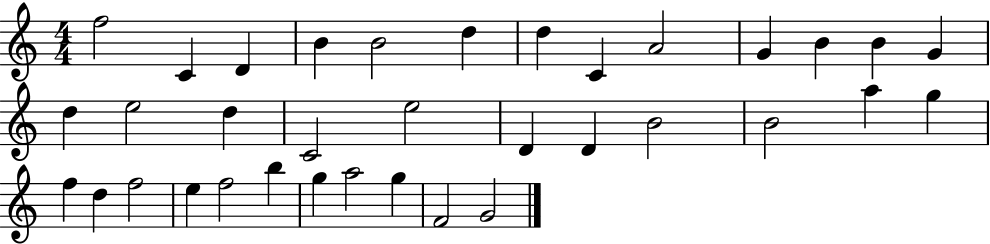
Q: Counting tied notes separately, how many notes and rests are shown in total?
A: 35